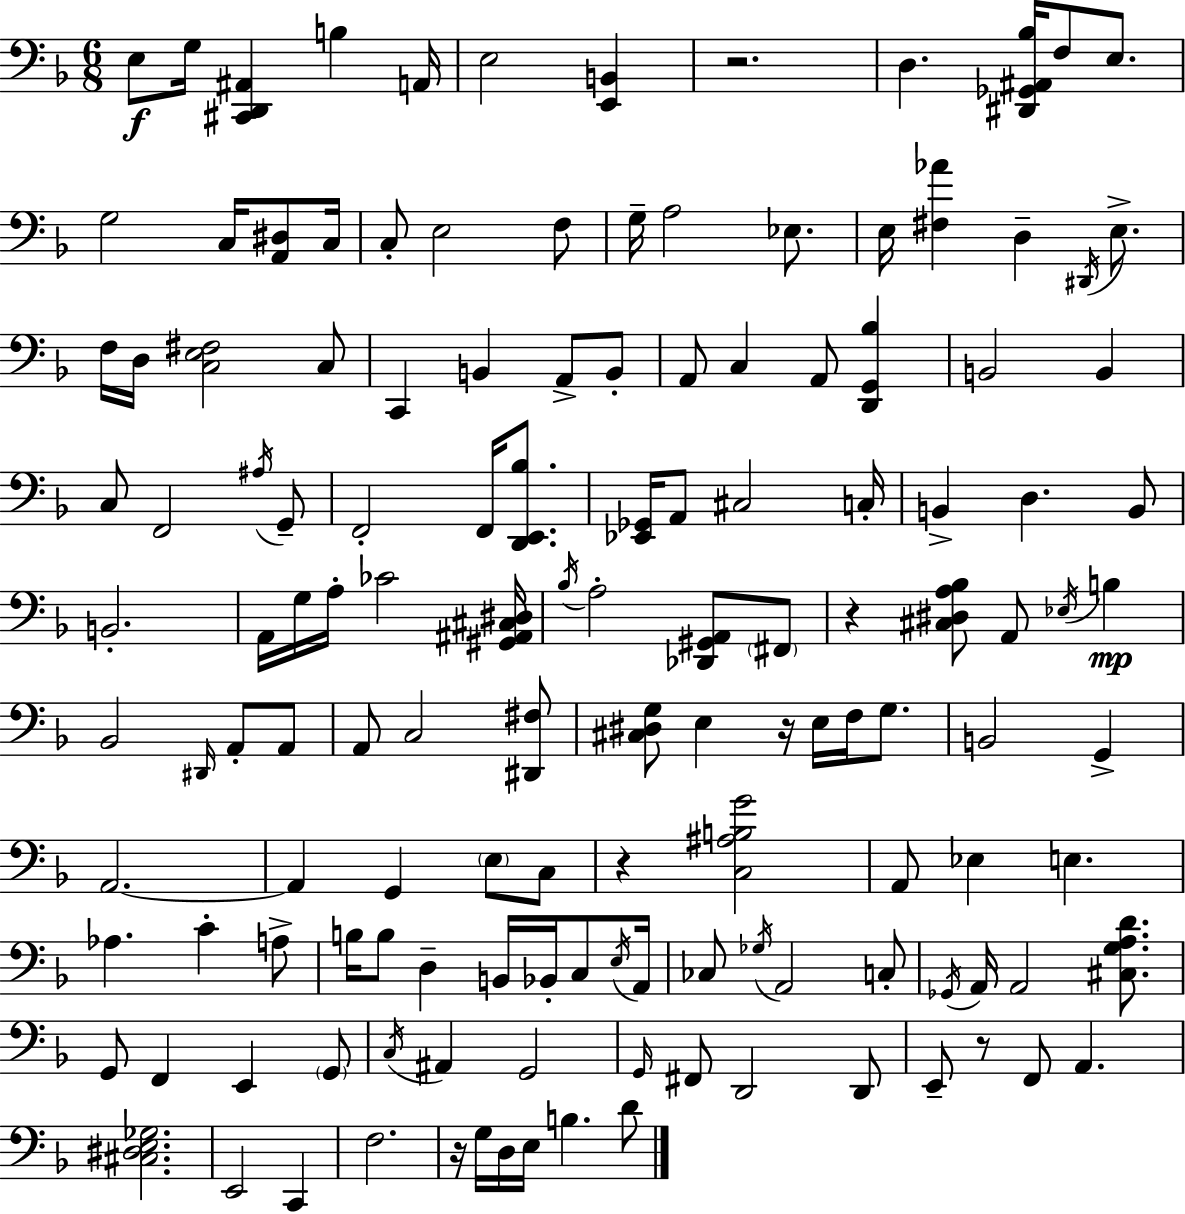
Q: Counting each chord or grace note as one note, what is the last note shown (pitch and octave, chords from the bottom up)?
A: D4